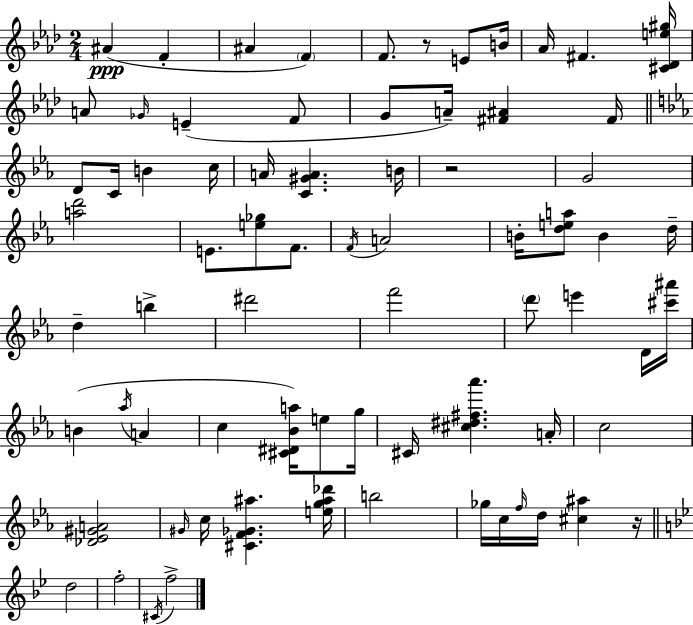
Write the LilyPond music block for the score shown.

{
  \clef treble
  \numericTimeSignature
  \time 2/4
  \key aes \major
  ais'4(\ppp f'4-. | ais'4 \parenthesize f'4) | f'8. r8 e'8 b'16 | aes'16 fis'4. <cis' des' e'' gis''>16 | \break a'8 \grace { ges'16 }( e'4-- f'8 | g'8 a'16--) <fis' ais'>4 fis'16 | \bar "||" \break \key c \minor d'8 c'16 b'4 c''16 | a'16 <c' gis' a'>4. b'16 | r2 | g'2 | \break <a'' d'''>2 | e'8. <e'' ges''>8 f'8. | \acciaccatura { f'16 } a'2 | b'16-. <d'' e'' a''>8 b'4 d''16-- | \break d''4-- b''4-> | dis'''2 | f'''2 | \parenthesize d'''8 e'''4 d'16 <cis''' ais'''>16 | \break b'4( \acciaccatura { aes''16 } a'4 | c''4 <cis' dis' bes' a''>16) e''8 g''16 | cis'16 <cis'' dis'' fis'' aes'''>4. a'16-. | c''2 | \break <des' ees' gis' a'>2 | \grace { gis'16 } c''16 <cis' f' ges' ais''>4. <e'' g'' ais'' des'''>16 | b''2 | ges''16 c''16 \grace { f''16 } d''16 <cis'' ais''>4 r16 | \break \bar "||" \break \key bes \major d''2 | f''2-. | \acciaccatura { cis'16 } f''2-> | \bar "|."
}